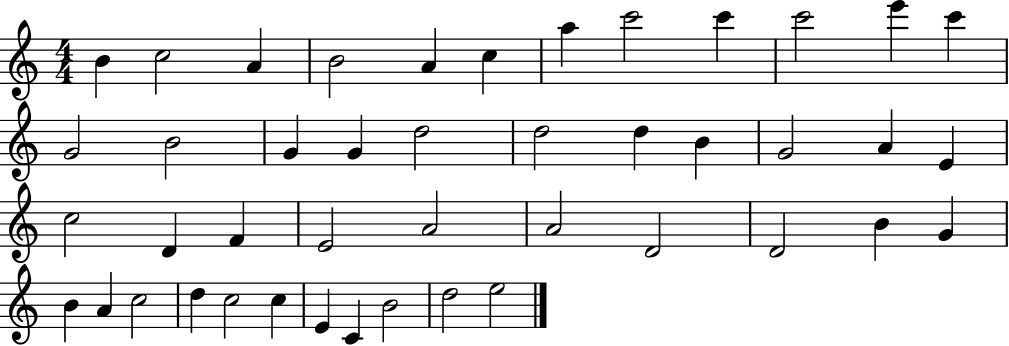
{
  \clef treble
  \numericTimeSignature
  \time 4/4
  \key c \major
  b'4 c''2 a'4 | b'2 a'4 c''4 | a''4 c'''2 c'''4 | c'''2 e'''4 c'''4 | \break g'2 b'2 | g'4 g'4 d''2 | d''2 d''4 b'4 | g'2 a'4 e'4 | \break c''2 d'4 f'4 | e'2 a'2 | a'2 d'2 | d'2 b'4 g'4 | \break b'4 a'4 c''2 | d''4 c''2 c''4 | e'4 c'4 b'2 | d''2 e''2 | \break \bar "|."
}